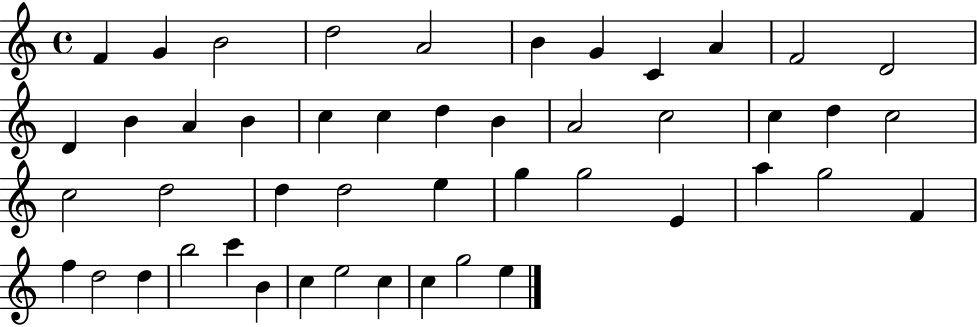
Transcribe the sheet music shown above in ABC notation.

X:1
T:
M:C
L:1/8
K:C
F2 G2 B4 | d4 A4 | B2 G2 C2 A2 | F4 D4 |
D2 B2 A2 B2 | c2 c2 d2 B2 | A4 c4 | c2 d2 c4 |
c4 d4 | d2 d4 e2 | g2 g4 E2 | a2 g4 F2 |
f2 d4 d2 | b4 c'2 B2 | c2 e4 c2 | c2 g4 e2 |]